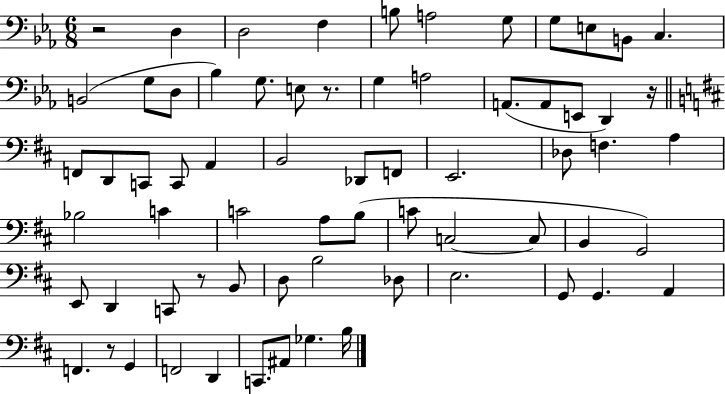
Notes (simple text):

R/h D3/q D3/h F3/q B3/e A3/h G3/e G3/e E3/e B2/e C3/q. B2/h G3/e D3/e Bb3/q G3/e. E3/e R/e. G3/q A3/h A2/e. A2/e E2/e D2/q R/s F2/e D2/e C2/e C2/e A2/q B2/h Db2/e F2/e E2/h. Db3/e F3/q. A3/q Bb3/h C4/q C4/h A3/e B3/e C4/e C3/h C3/e B2/q G2/h E2/e D2/q C2/e R/e B2/e D3/e B3/h Db3/e E3/h. G2/e G2/q. A2/q F2/q. R/e G2/q F2/h D2/q C2/e. A#2/e Gb3/q. B3/s